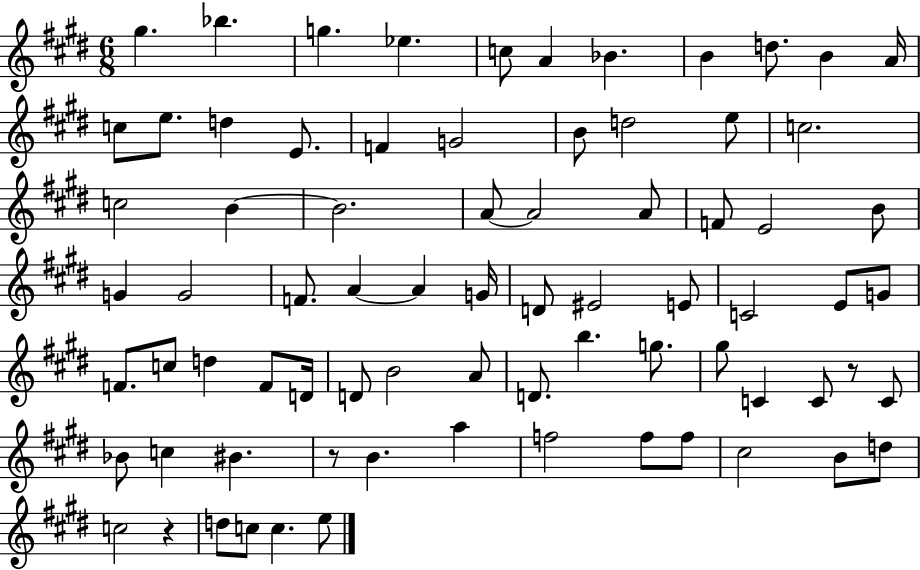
X:1
T:
M:6/8
L:1/8
K:E
g3 _b3 | =g3 _e3 | =c A2 _B3 | B2 =d3/2 B2 A/2 |
=c e3/2 =d2 E3/2 | =F2 =G4 | B =d4 e | =c6 |
=c4 B2- | B6 | A- A4 A | =F E4 B |
=G2 =G4 | =F3/2 A2- A2 =G/2 | =D ^E4 =E | =C4 E =G |
=F3/2 =c =d2 =F =D/2 | =D B4 A | =D3/2 b3 =g3/2 | g =C2 =C z =C |
_B =c2 ^B3 | z B3 a2 | =f4 =f =f | c4 B =d |
=c4 z2 | =d =c =c3 e |]